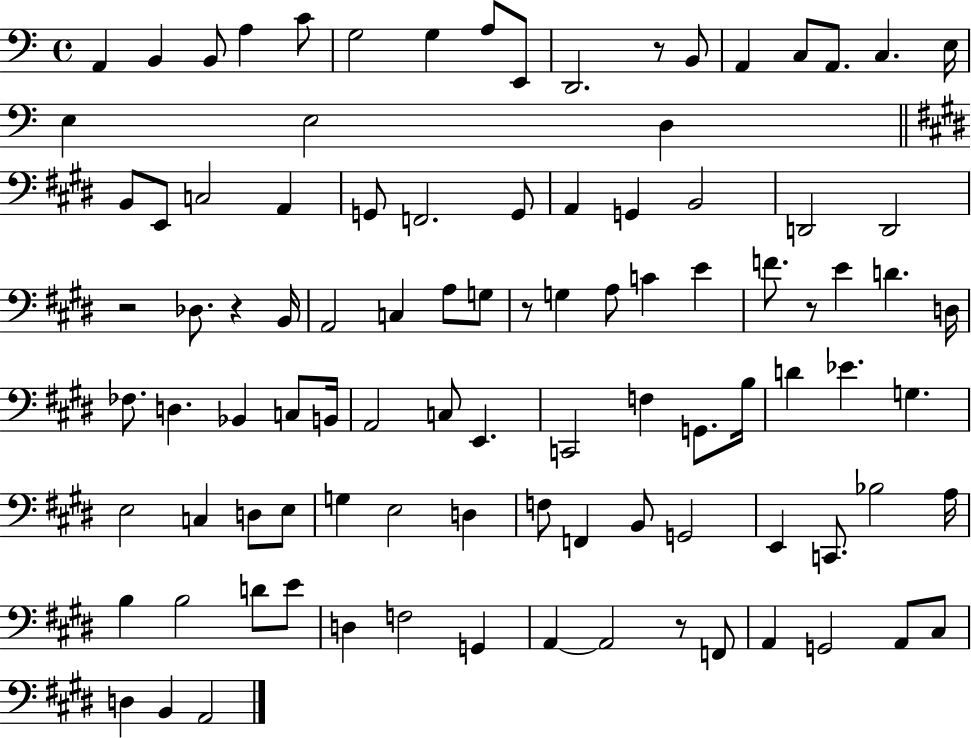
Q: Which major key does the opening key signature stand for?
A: C major